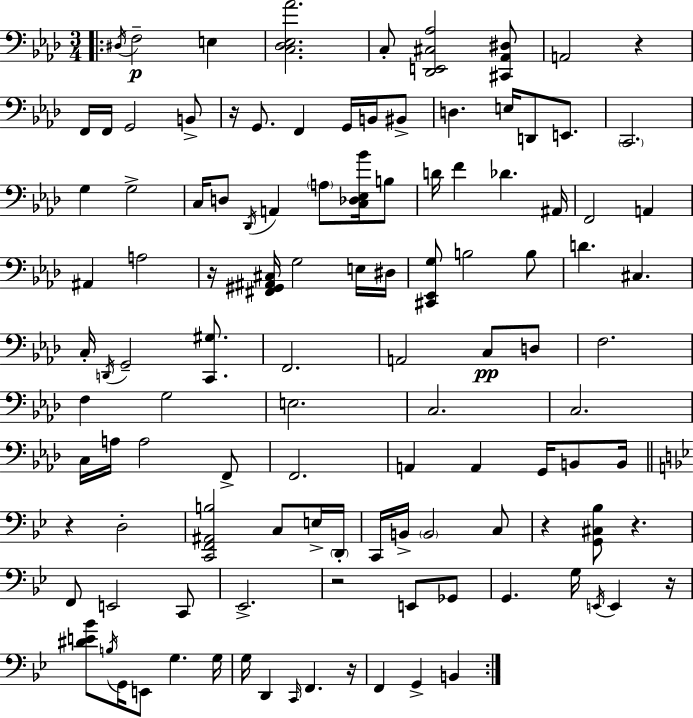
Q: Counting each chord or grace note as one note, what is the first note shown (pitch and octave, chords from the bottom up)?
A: D#3